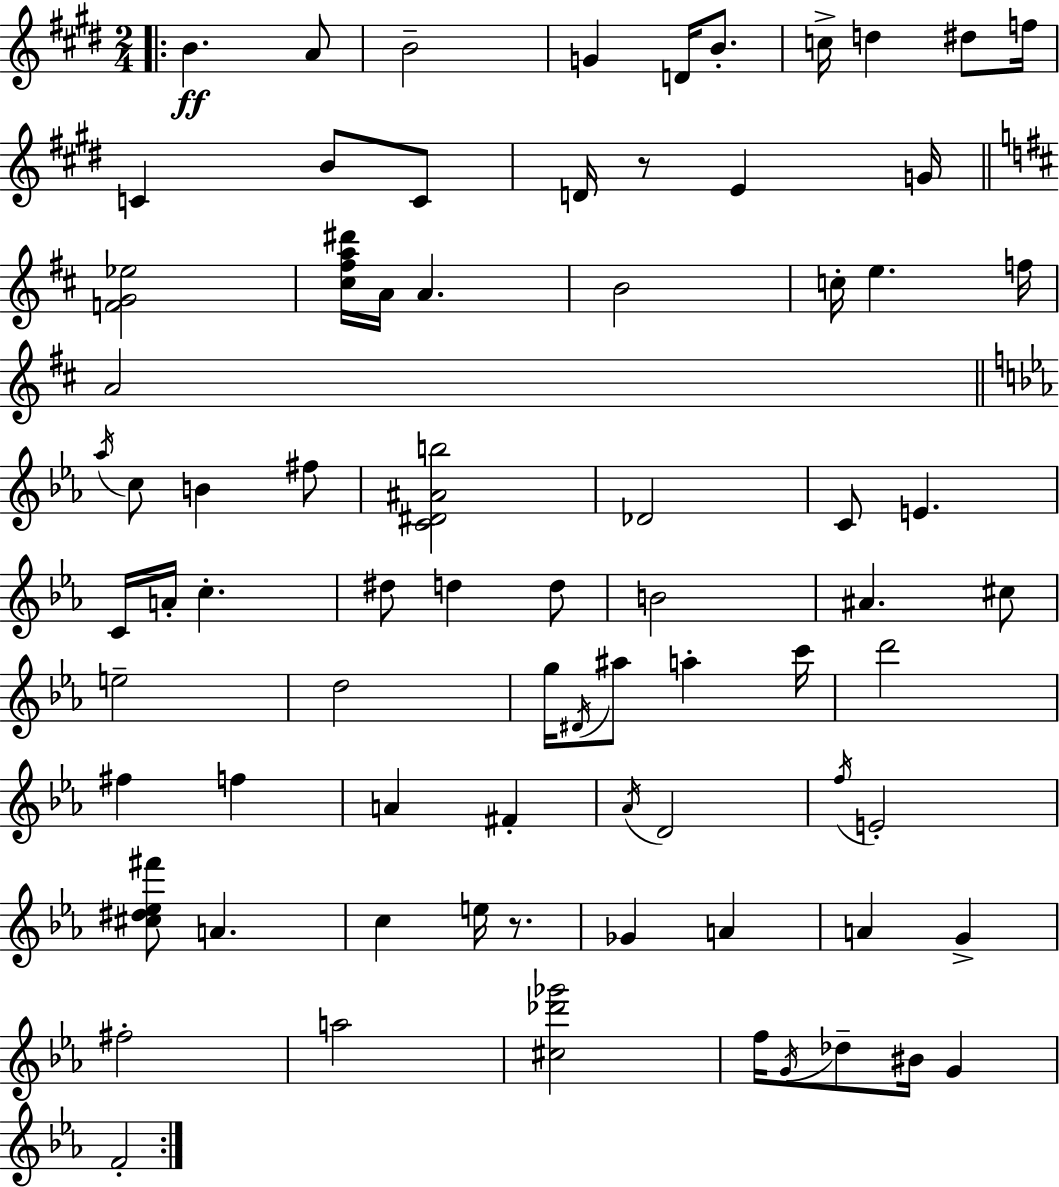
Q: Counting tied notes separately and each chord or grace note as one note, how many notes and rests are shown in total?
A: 77